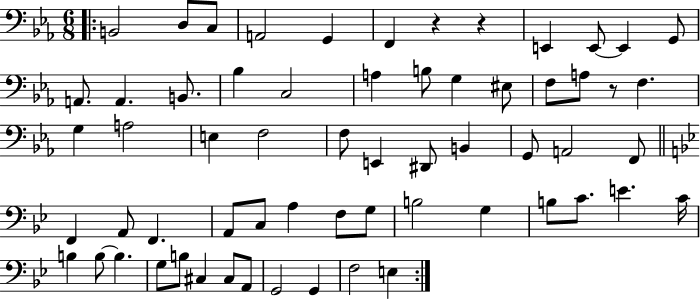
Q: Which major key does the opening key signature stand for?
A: Eb major